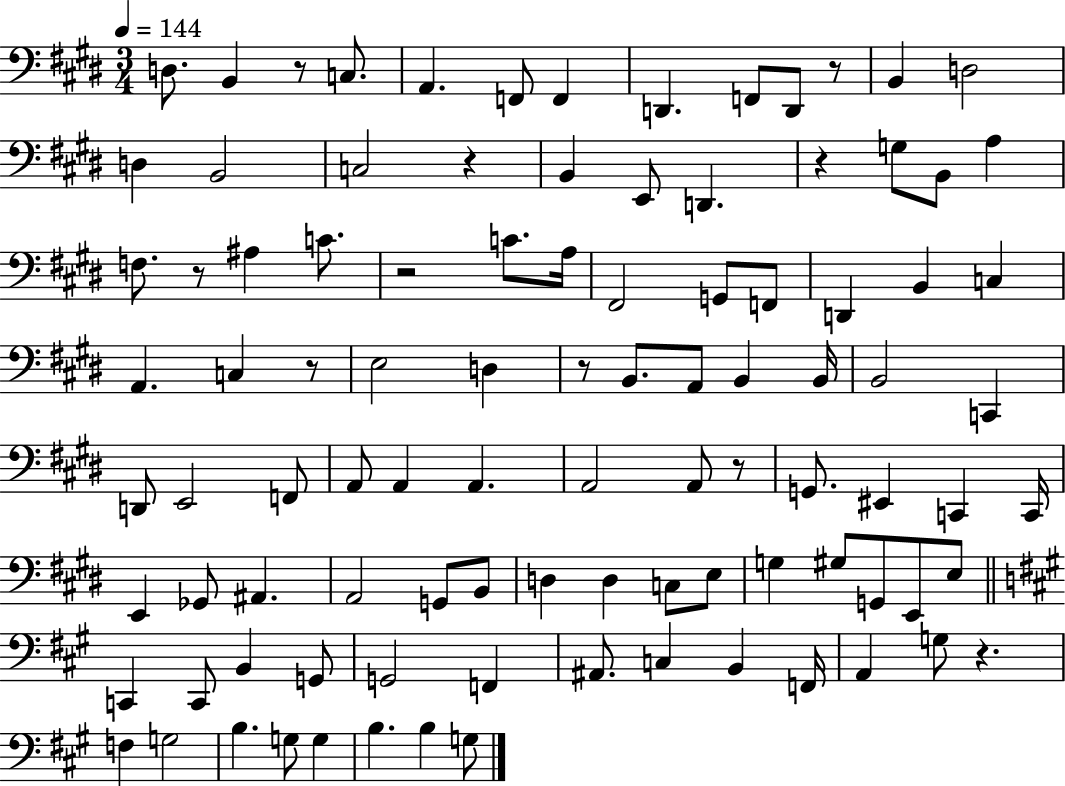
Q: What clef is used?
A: bass